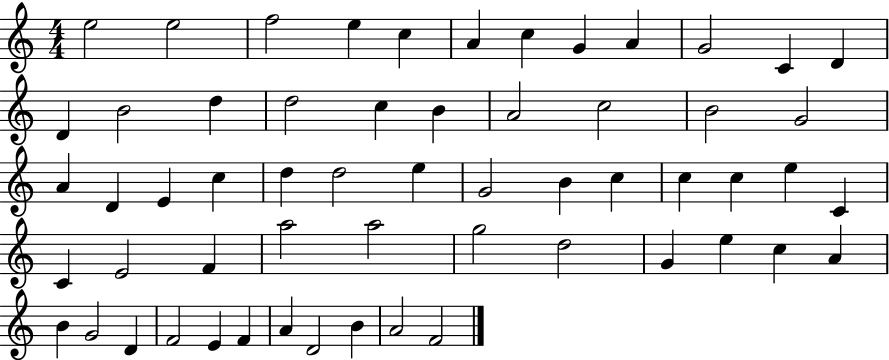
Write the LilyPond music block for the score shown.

{
  \clef treble
  \numericTimeSignature
  \time 4/4
  \key c \major
  e''2 e''2 | f''2 e''4 c''4 | a'4 c''4 g'4 a'4 | g'2 c'4 d'4 | \break d'4 b'2 d''4 | d''2 c''4 b'4 | a'2 c''2 | b'2 g'2 | \break a'4 d'4 e'4 c''4 | d''4 d''2 e''4 | g'2 b'4 c''4 | c''4 c''4 e''4 c'4 | \break c'4 e'2 f'4 | a''2 a''2 | g''2 d''2 | g'4 e''4 c''4 a'4 | \break b'4 g'2 d'4 | f'2 e'4 f'4 | a'4 d'2 b'4 | a'2 f'2 | \break \bar "|."
}